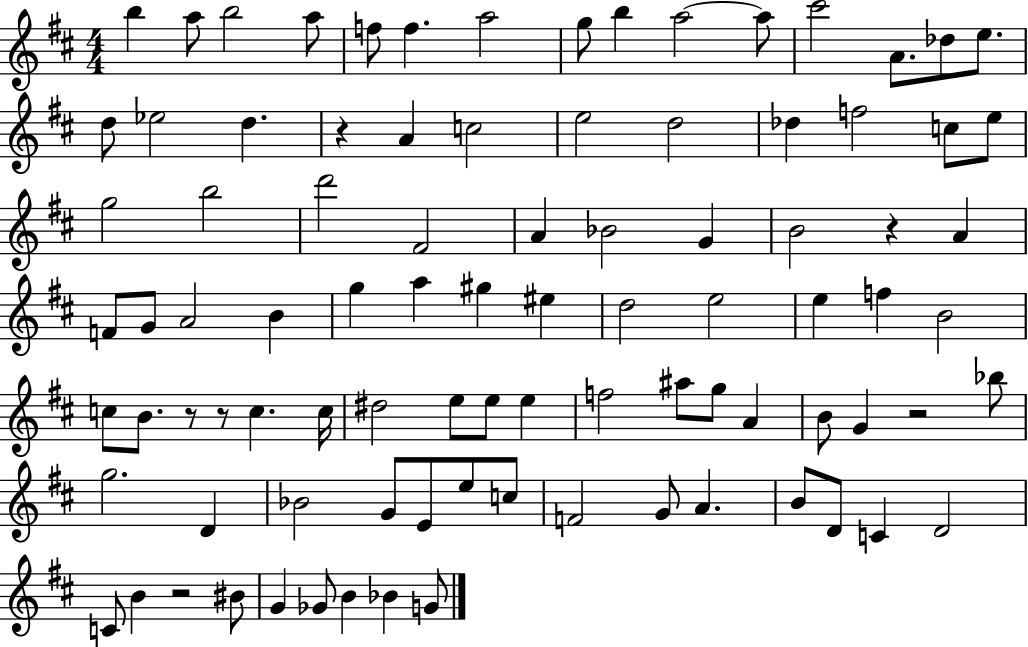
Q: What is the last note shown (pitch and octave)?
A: G4